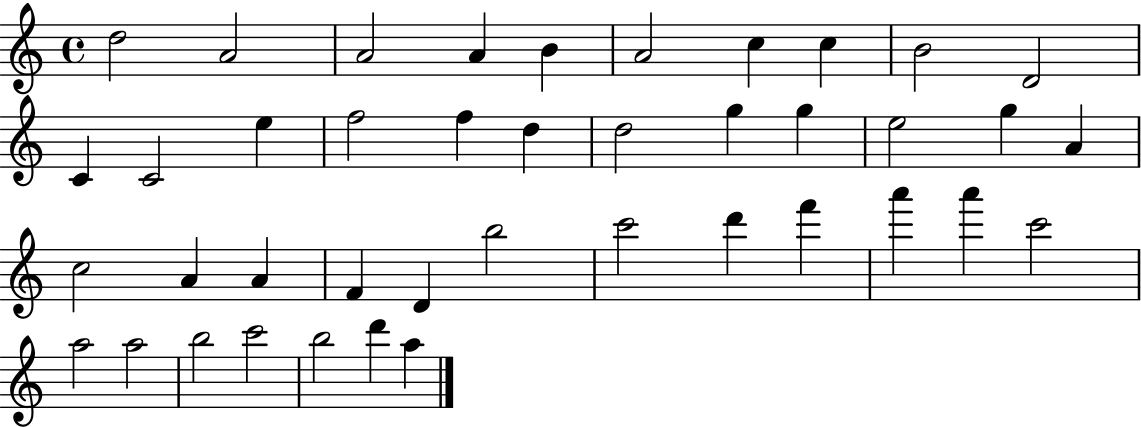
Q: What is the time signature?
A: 4/4